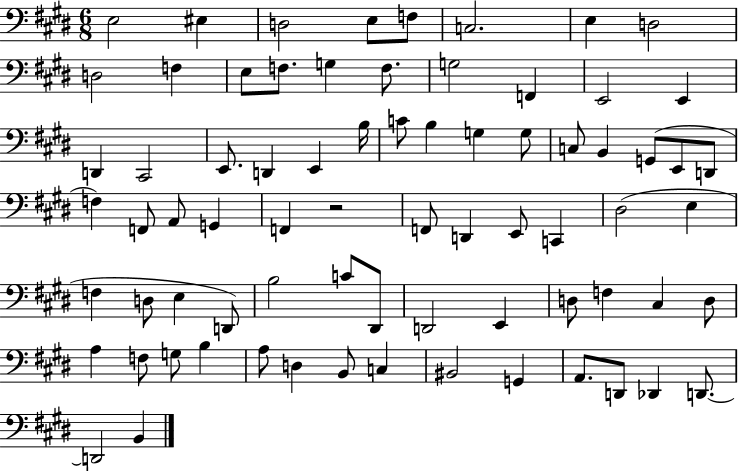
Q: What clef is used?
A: bass